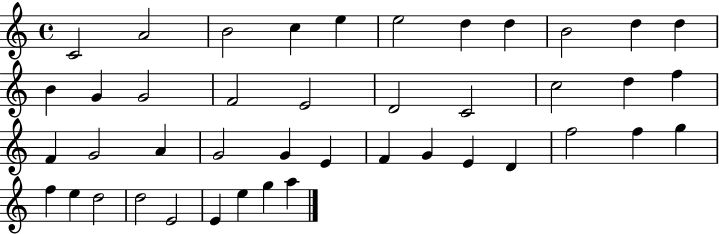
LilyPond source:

{
  \clef treble
  \time 4/4
  \defaultTimeSignature
  \key c \major
  c'2 a'2 | b'2 c''4 e''4 | e''2 d''4 d''4 | b'2 d''4 d''4 | \break b'4 g'4 g'2 | f'2 e'2 | d'2 c'2 | c''2 d''4 f''4 | \break f'4 g'2 a'4 | g'2 g'4 e'4 | f'4 g'4 e'4 d'4 | f''2 f''4 g''4 | \break f''4 e''4 d''2 | d''2 e'2 | e'4 e''4 g''4 a''4 | \bar "|."
}